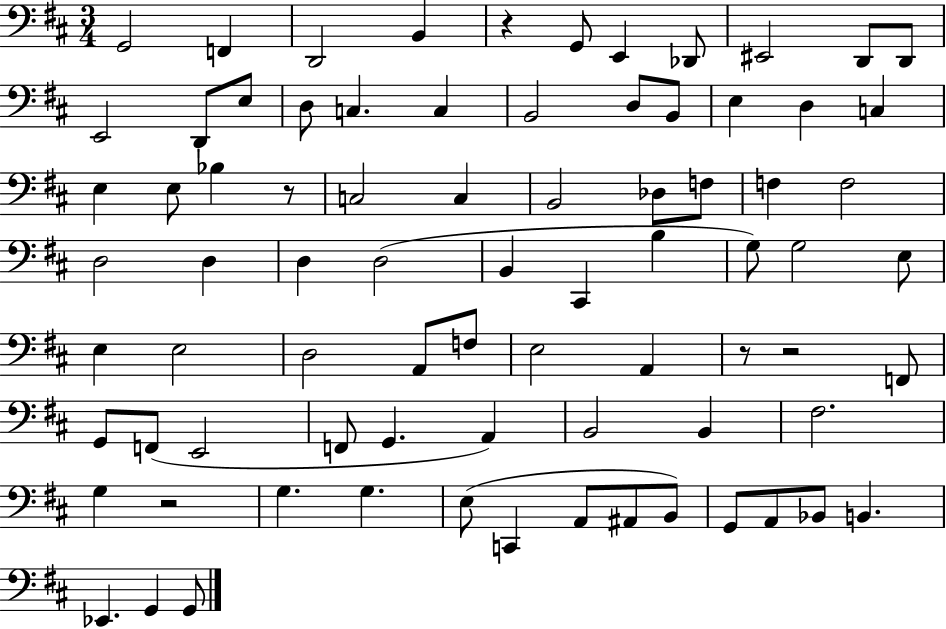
X:1
T:
M:3/4
L:1/8
K:D clef=bass
G,,4 =F,,2 | D,,4 B,,2 | z2 G,, E,,2 _D,, | ^E,,4 D,, D,, |
E,,4 D,, E, | D, =C,3 =C,2 | B,,4 D, B,, | E,2 D,2 =C,2 |
E,2 E, _B,2 z | =C,4 =C,2 | B,,4 _D, =F, | =F,2 =F,4 |
D,4 D,2 | D,2 (D,4 | B,,2 C,,2 B,2 | G,) G,4 E, |
E,2 E,4 | D,4 A,, =F, | E,4 A,,2 | z z4 =F,, |
G,, (=F,, E,,4 | =F,, G,,3 A,,2) | B,,4 B,,2 | F,6 |
G,2 z4 | G,3 G,3 | (E, =C,,2 A,, ^A,, B,,) | G,, A,, _B,, =B,,3 |
_E,,3 G,,2 G,, |]